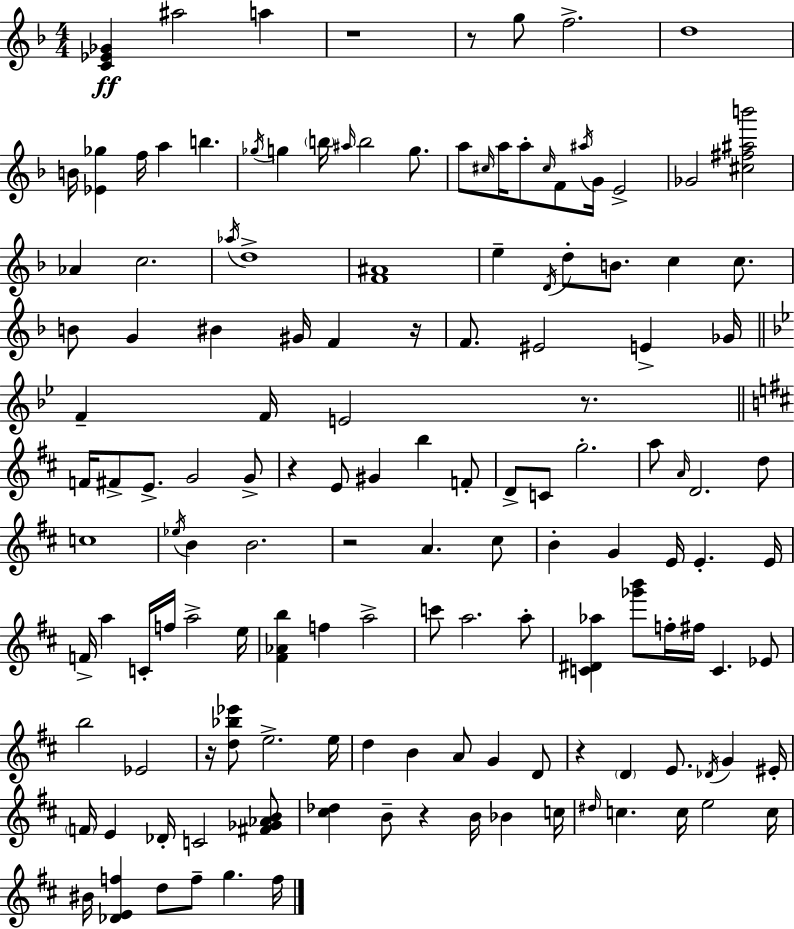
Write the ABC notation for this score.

X:1
T:
M:4/4
L:1/8
K:F
!ff![C_E_G]2 ^a4 =a2 | z8 | z g !accent!f6 | d8 |
=B/2 [_E_g]2 f/2 a2 =b3 | {/_g/2} =g2 =b/2 {^a/2} =b4 =g3/2 | a {^c/2} a/2 .a {^c/2} F {/^a/2} G/2 !accent!E4 | _G4 [^c^f^a=b']4 |
_A2 c6 | {/_a/2} !accent!d8 | [F^A]8 | !tenuto!e2 {/D/2} .d =B3/2 c2 c3/2 |
=B G2 ^B2 ^G/2 F2 z/2 | F3/2 ^E4 !accent!=E2 _G/2 ||
K:Bb
!tenuto!F2 F/2 =E4 z3/2 ||
K:D
=F/2 !accent!^F !accent!E3/2 G4 !accent!G | z2 E ^G2 b2 .=F | !accent!D =C .g6 | a {A/2} D6 d |
=c8 | {/_e/2} B2 B6 | z4 A3 c | .B2 G2 E/2 .E3 E/2 |
!accent!=F/2 a2 .=C/2 =f/2 !accent!a4 e/2 | [F_Ab]2 =f2 !accent!=a4 | =c' a6 .a | [=C^D_a]2 [_g'b'] .=f/2 ^f/2 =C3 _E |
b4 _E4 | z/2 [d_b_e'] !accent!=e6 =e/2 | d2 B2 A G2 D | z2 D2 E3/2 {/_D/2} G2 .^E/2 |
=F/2 E2 ._D/2 =C4 [^F_G_AB] | [c_d]2 !tenuto!B z2 B/2 _B2 =c/2 | {^d/2} =c3 =c/2 e4 =c/2 | ^B/2 [_DE=f]2 =d !tenuto!=f g3 =f/2 |]